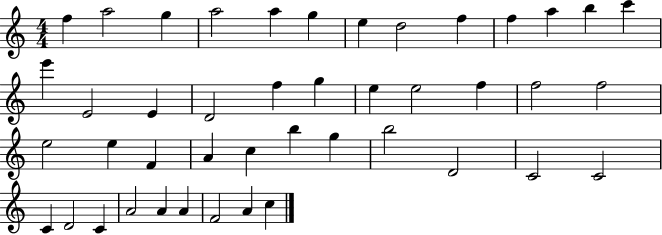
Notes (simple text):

F5/q A5/h G5/q A5/h A5/q G5/q E5/q D5/h F5/q F5/q A5/q B5/q C6/q E6/q E4/h E4/q D4/h F5/q G5/q E5/q E5/h F5/q F5/h F5/h E5/h E5/q F4/q A4/q C5/q B5/q G5/q B5/h D4/h C4/h C4/h C4/q D4/h C4/q A4/h A4/q A4/q F4/h A4/q C5/q